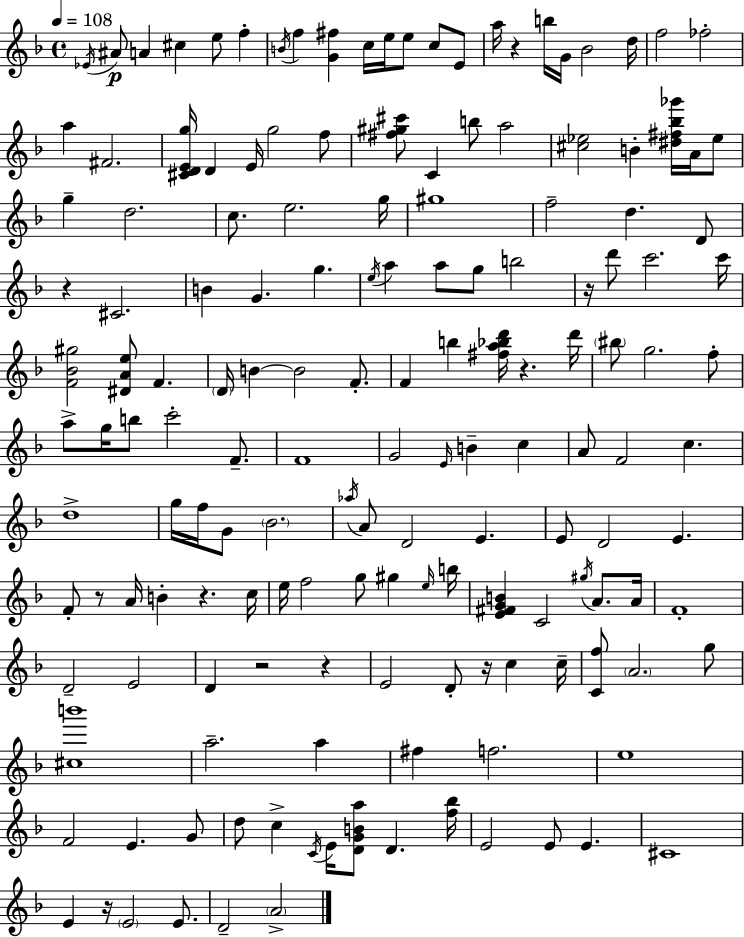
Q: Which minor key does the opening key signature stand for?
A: D minor